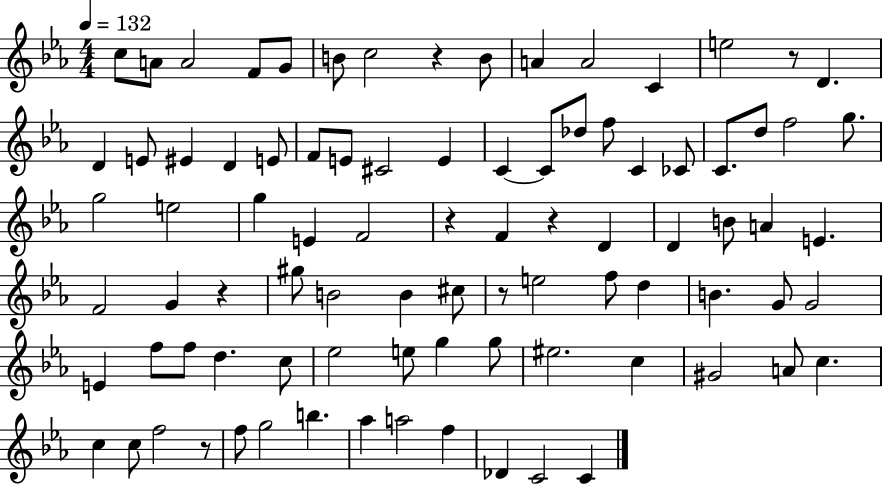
C5/e A4/e A4/h F4/e G4/e B4/e C5/h R/q B4/e A4/q A4/h C4/q E5/h R/e D4/q. D4/q E4/e E#4/q D4/q E4/e F4/e E4/e C#4/h E4/q C4/q C4/e Db5/e F5/e C4/q Cb4/e C4/e. D5/e F5/h G5/e. G5/h E5/h G5/q E4/q F4/h R/q F4/q R/q D4/q D4/q B4/e A4/q E4/q. F4/h G4/q R/q G#5/e B4/h B4/q C#5/e R/e E5/h F5/e D5/q B4/q. G4/e G4/h E4/q F5/e F5/e D5/q. C5/e Eb5/h E5/e G5/q G5/e E#5/h. C5/q G#4/h A4/e C5/q. C5/q C5/e F5/h R/e F5/e G5/h B5/q. Ab5/q A5/h F5/q Db4/q C4/h C4/q